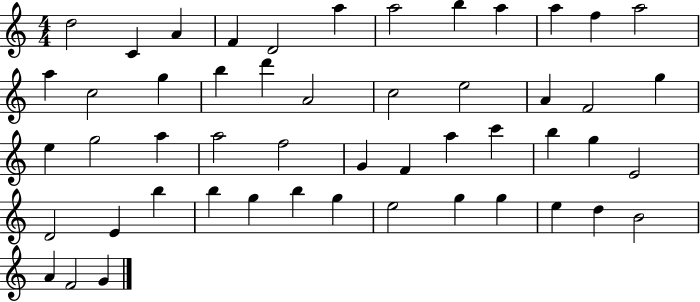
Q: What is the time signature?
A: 4/4